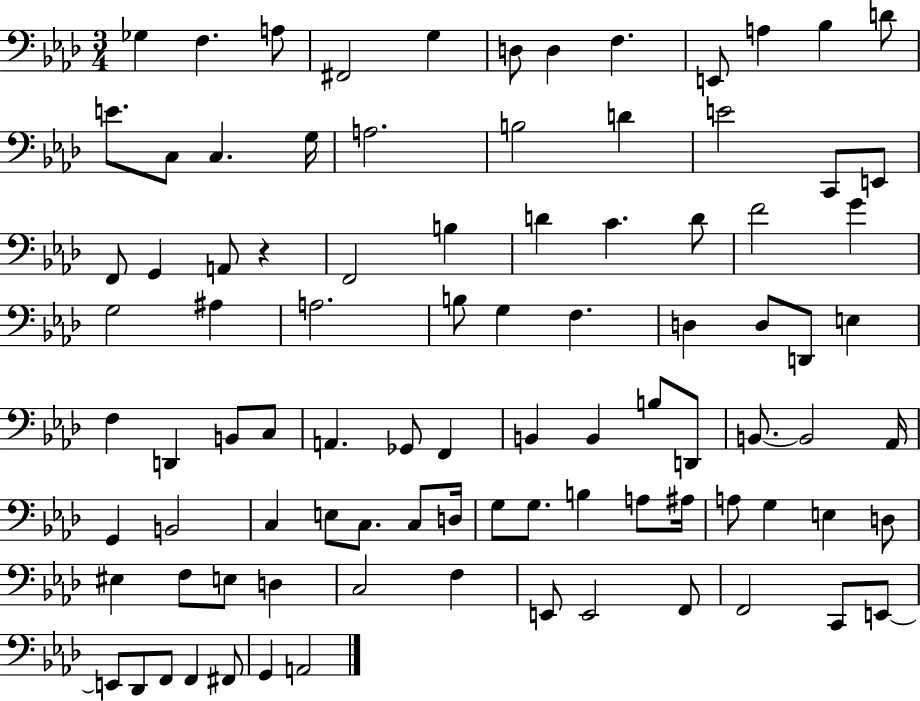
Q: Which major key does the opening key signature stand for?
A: Ab major